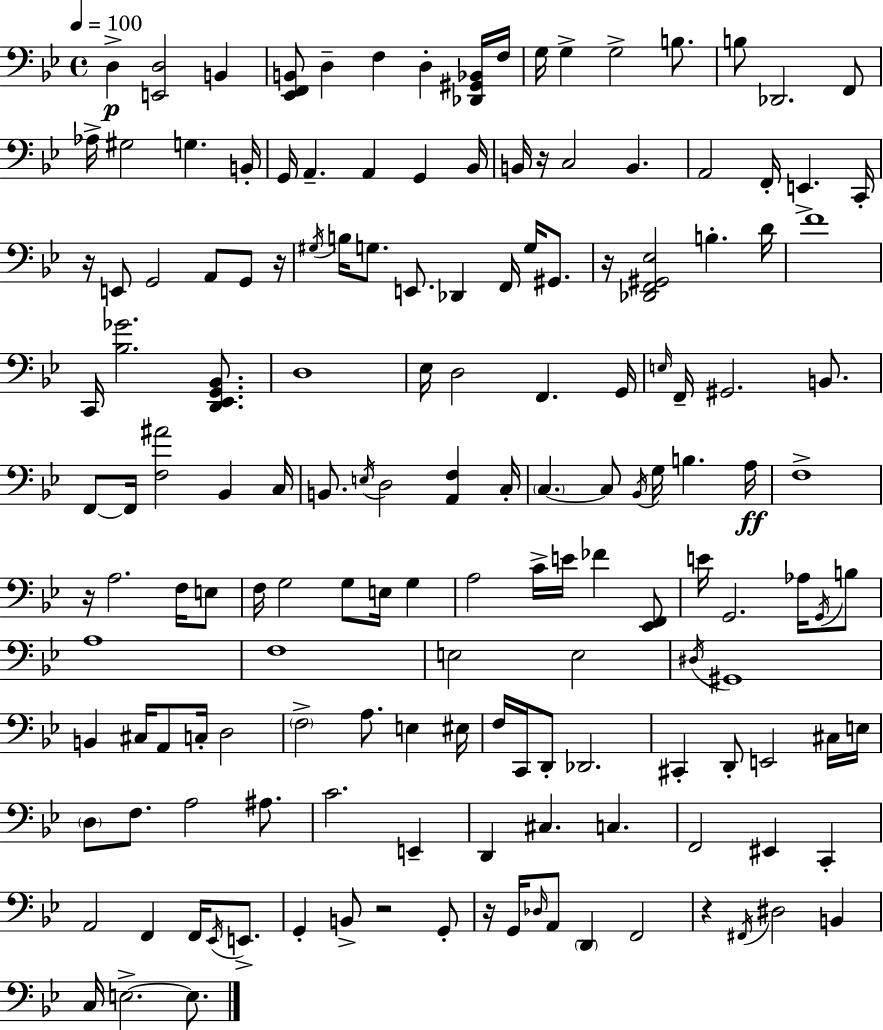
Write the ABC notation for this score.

X:1
T:
M:C
L:1/8
Q:1/4=100
K:Bb clef=bass
!p!!accent!D,2 [=E,,D,]4 =B,,2 | [E,,F,,=B,,] !tenuto!D,2 F,2 .D,2 [_D,,^G,,_B,,]/2 F,/2 | G,/2 !accent!G,2 !accent!G,4 =B,3/2 | =B, _D,,6 F,, |
!accent!_A,/2 ^G,4 =G,3 .=B,,/2 | G,,/2 !tenuto!A,,3 A,,2 G,,2 B,,/2 | =B,,/2 z/2 C,4 =B,,3 | A,,4 .F,,/2 !accent!=E,,3 .C,,/2 |
z/2 =E,, G,,4 A,, G,, z/2 | {/^G,/2} =B,/2 =G,3/2 =E,,3/2 _D,,2 F,,/2 =G,/2 ^G,,3/2 | z/2 [_D,,F,,^G,,E,]4 .=B,3 =D/2 | F8 |
C,,/2 [B,_G]6 [D,,E,,=G,,B,,]3/2 | D,8 | E,/2 D,4 F,,3 G,,/2 | {=E,/2} !tenuto!F,,/2 ^G,,6 =B,,3/2 |
F,,- F,,/2 [F,^A]4 B,,2 C,/2 | =B,,3/2 {/=E,/2} D,4 [A,,F,]2 .C,/2 | C,3- C, {/B,,/2} G,/2 =B,3 !ff!A,/2 | !accent!F,8 |
z/2 A,6 F,/2 =E, | F,/2 G,4 G, =E,/2 G,2 | A,4 !accent!C/2 =E/2 _F2 [_E,,=F,,] | =E/2 G,,6 _A,/2 {/G,,/2} =B, |
A,8 | F,8 | =E,4 =E,4 | {/^D,/2} ^G,,8 |
=B,,2 ^C,/2 A,, .=C,/2 D,4 | !accent!F,4 A,3/2 =E,2 ^E,/2 | F,/2 C,,/2 .D,, _D,,6 | .^C,,2 .D,, =E,,4 ^C,/2 =E,/2 |
D, F,3/2 A,4 ^A,3/2 | C6 !tenuto!=E,,2 | D,,2 ^C,3 =C,3 | F,,4 ^E,,2 .C,,2 |
A,,4 F,,2 F,,/2 {/E,,/2} !accent!=E,,3/2 | .G,,2 !accent!=B,, z4 .G,, | z/2 G,,/2 {_D,/2} A,, =D,,2 F,,4 | z2 {/^F,,/2} ^D,4 =B,,2 |
C,/2 !accent!=E,6- =E,3/2 |]